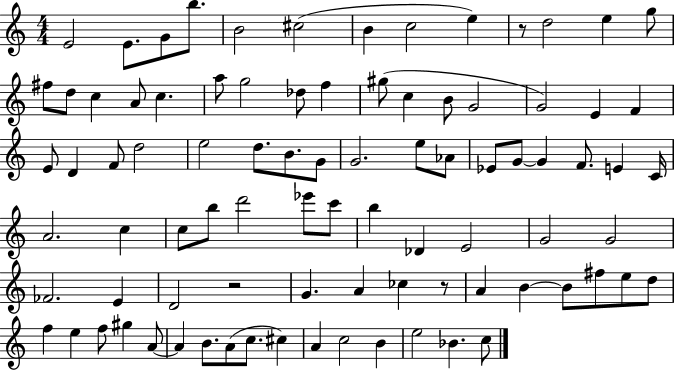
X:1
T:
M:4/4
L:1/8
K:C
E4 E3/2 G b3/2 | B4 (^c4 | B2 c4 e2) | z d4 e2 g |
^f d c2 A c3 | a g4 _d f2 | (^g c2 B =G4 | G4) E2 F2 |
E D2 F d4 | e4 d3/2 B3/2 G | G6 e _A | _E G- G2 F3/2 =E2 C/2 |
A6 c2 | c b d'4 _e' c' | b2 _D2 E4 | G4 G4 |
_F6 E2 | D4 z4 | G3 A2 _c2 z | A2 B2- B ^f e d |
f2 e2 f ^g2 A- | A2 B3/2 (A c3/2 ^c2) | A2 c4 B2 | e4 _B3 c |]